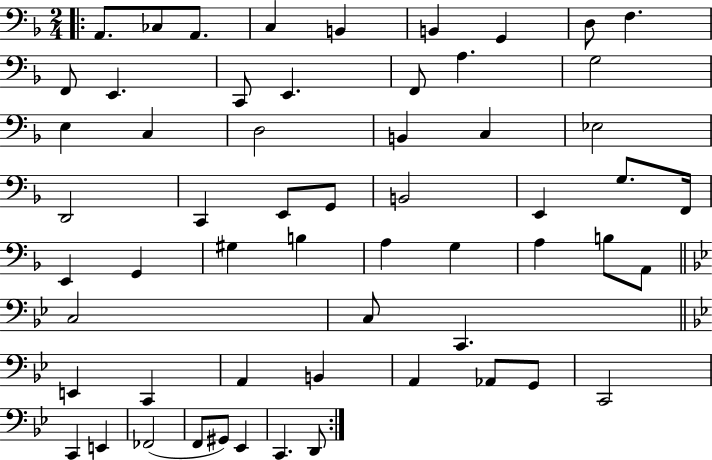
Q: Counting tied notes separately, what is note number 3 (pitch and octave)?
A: A2